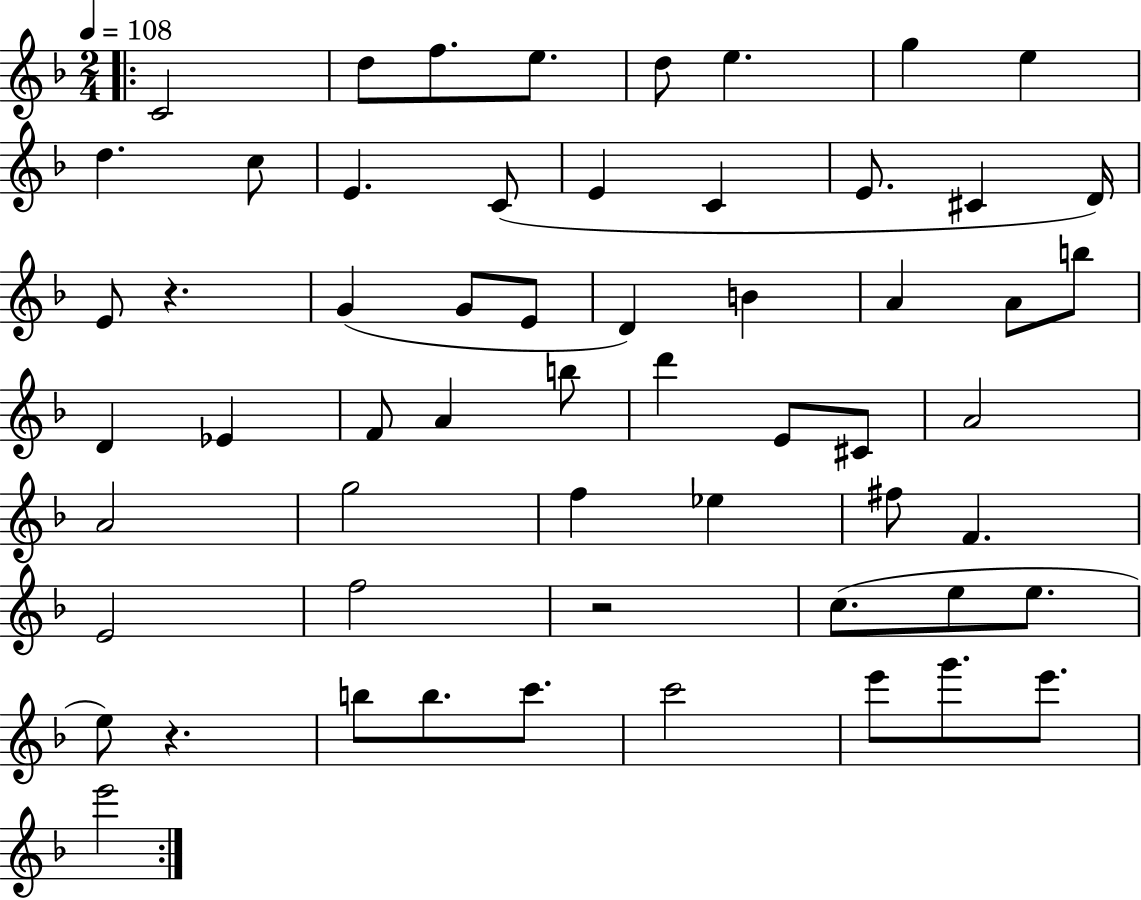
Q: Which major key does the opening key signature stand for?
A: F major